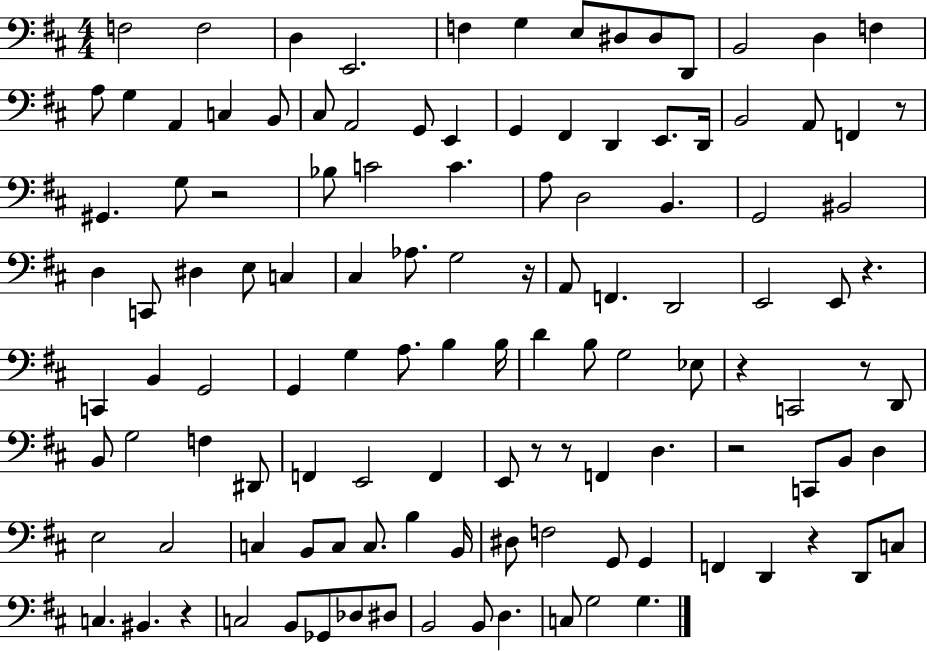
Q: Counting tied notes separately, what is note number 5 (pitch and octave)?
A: F3